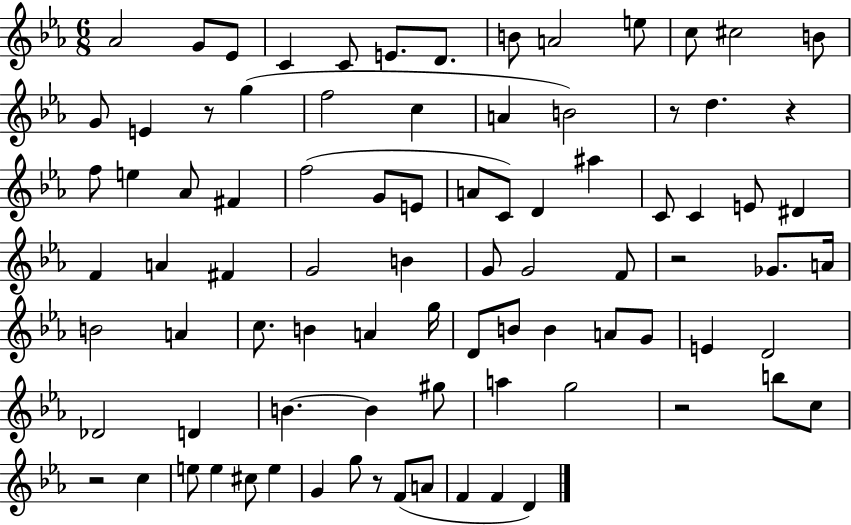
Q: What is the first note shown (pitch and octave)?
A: Ab4